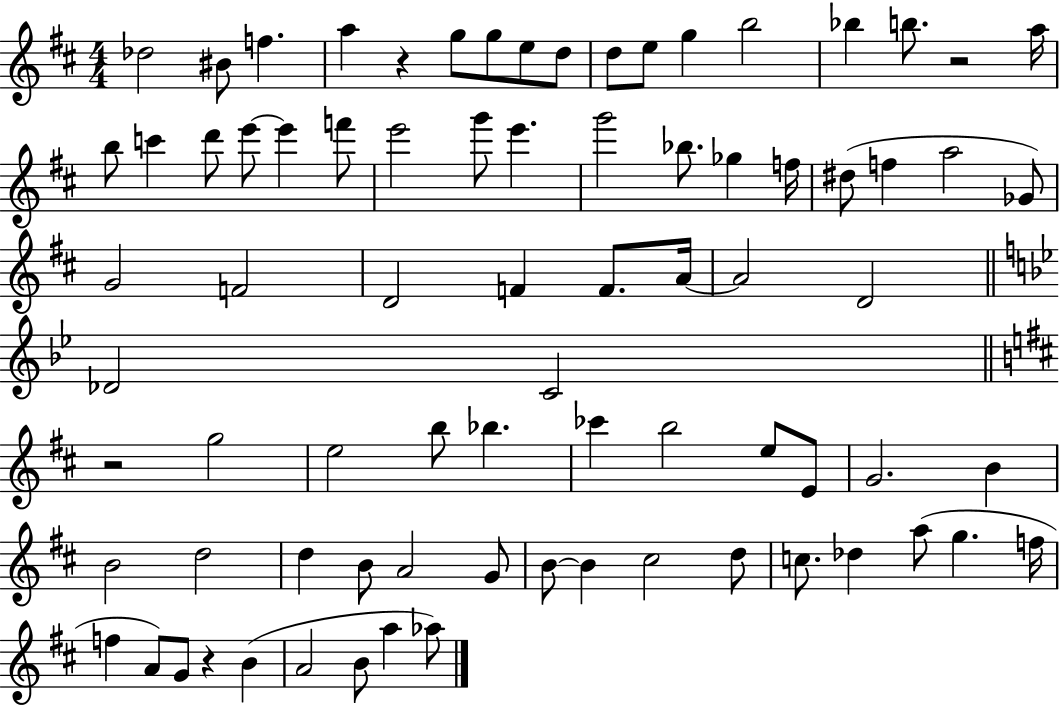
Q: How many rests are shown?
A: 4